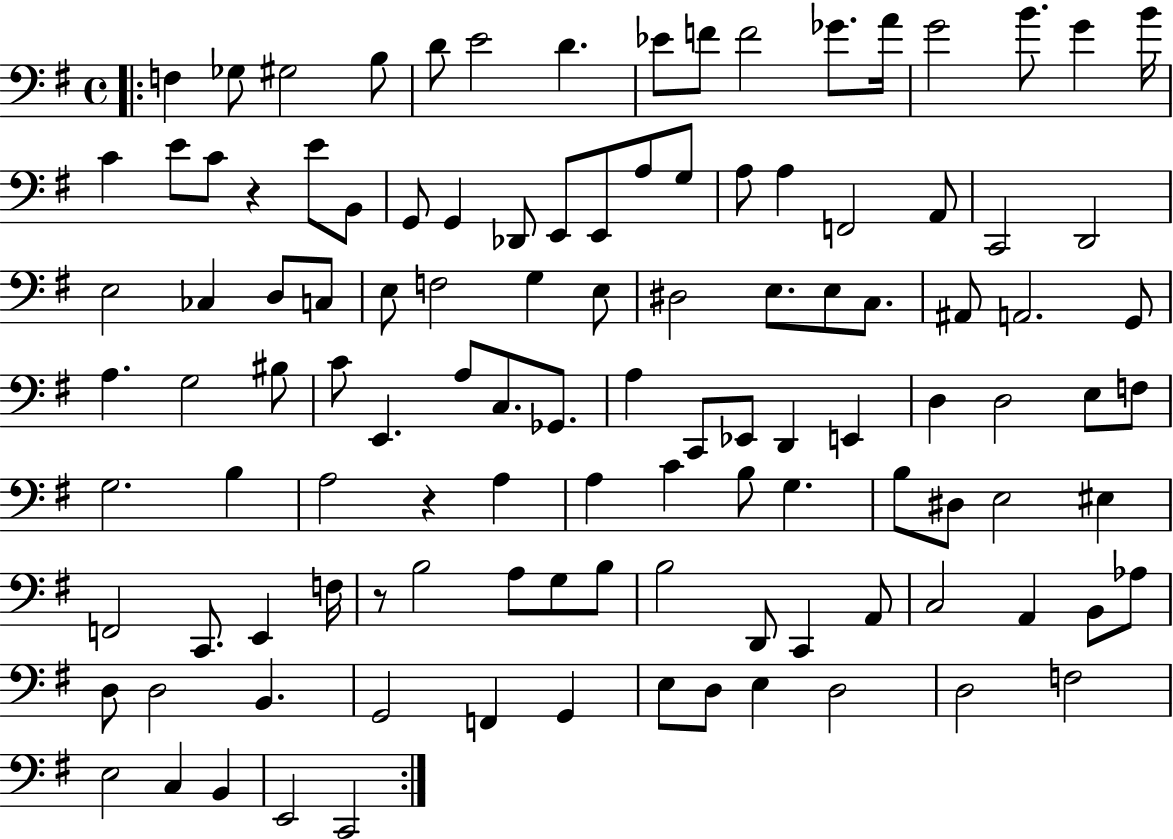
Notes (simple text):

F3/q Gb3/e G#3/h B3/e D4/e E4/h D4/q. Eb4/e F4/e F4/h Gb4/e. A4/s G4/h B4/e. G4/q B4/s C4/q E4/e C4/e R/q E4/e B2/e G2/e G2/q Db2/e E2/e E2/e A3/e G3/e A3/e A3/q F2/h A2/e C2/h D2/h E3/h Cb3/q D3/e C3/e E3/e F3/h G3/q E3/e D#3/h E3/e. E3/e C3/e. A#2/e A2/h. G2/e A3/q. G3/h B#3/e C4/e E2/q. A3/e C3/e. Gb2/e. A3/q C2/e Eb2/e D2/q E2/q D3/q D3/h E3/e F3/e G3/h. B3/q A3/h R/q A3/q A3/q C4/q B3/e G3/q. B3/e D#3/e E3/h E#3/q F2/h C2/e. E2/q F3/s R/e B3/h A3/e G3/e B3/e B3/h D2/e C2/q A2/e C3/h A2/q B2/e Ab3/e D3/e D3/h B2/q. G2/h F2/q G2/q E3/e D3/e E3/q D3/h D3/h F3/h E3/h C3/q B2/q E2/h C2/h